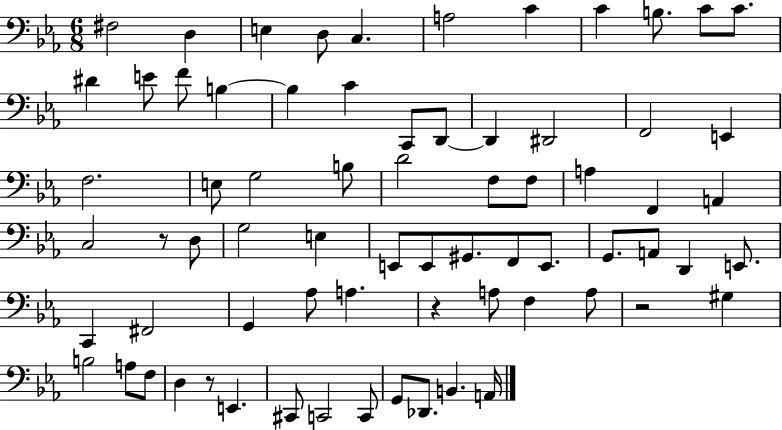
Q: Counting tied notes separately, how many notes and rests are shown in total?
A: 71